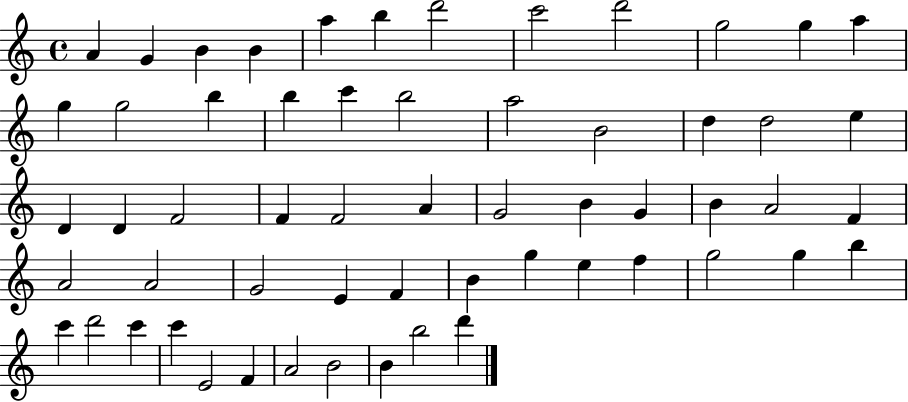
A4/q G4/q B4/q B4/q A5/q B5/q D6/h C6/h D6/h G5/h G5/q A5/q G5/q G5/h B5/q B5/q C6/q B5/h A5/h B4/h D5/q D5/h E5/q D4/q D4/q F4/h F4/q F4/h A4/q G4/h B4/q G4/q B4/q A4/h F4/q A4/h A4/h G4/h E4/q F4/q B4/q G5/q E5/q F5/q G5/h G5/q B5/q C6/q D6/h C6/q C6/q E4/h F4/q A4/h B4/h B4/q B5/h D6/q